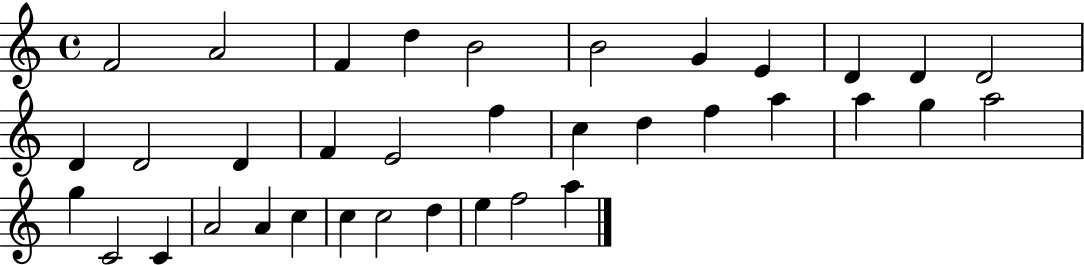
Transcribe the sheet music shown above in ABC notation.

X:1
T:
M:C
L:1/8
K:C
F4 A4 | F2 d2 B4 | B4 G2 E2 | D2 D2 D4 |
D2 D4 D2 | F2 E4 f2 | c2 d2 f2 a2 | a2 g2 a4 |
g2 C4 C2 | A4 A2 c2 | c2 c4 d2 | e2 f4 a2 |]